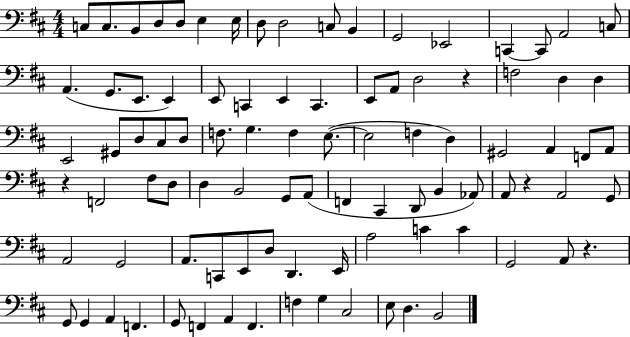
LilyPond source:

{
  \clef bass
  \numericTimeSignature
  \time 4/4
  \key d \major
  c8 c8. b,8 d8 d8 e4 e16 | d8 d2 c8 b,4 | g,2 ees,2 | c,4~ c,8 a,2 c8 | \break a,4.( g,8. e,8. e,4) | e,8 c,4 e,4 c,4. | e,8 a,8 d2 r4 | f2 d4 d4 | \break e,2 gis,8 d8 cis8 d8 | f8. g4. f4 e8.~( | e2 f4 d4) | gis,2 a,4 f,8 a,8 | \break r4 f,2 fis8 d8 | d4 b,2 g,8 a,8( | f,4 cis,4 d,8 b,4 aes,8) | a,8 r4 a,2 g,8 | \break a,2 g,2 | a,8. c,8 e,8 d8 d,4. e,16 | a2 c'4 c'4 | g,2 a,8 r4. | \break g,8 g,4 a,4 f,4. | g,8 f,4 a,4 f,4. | f4 g4 cis2 | e8 d4. b,2 | \break \bar "|."
}